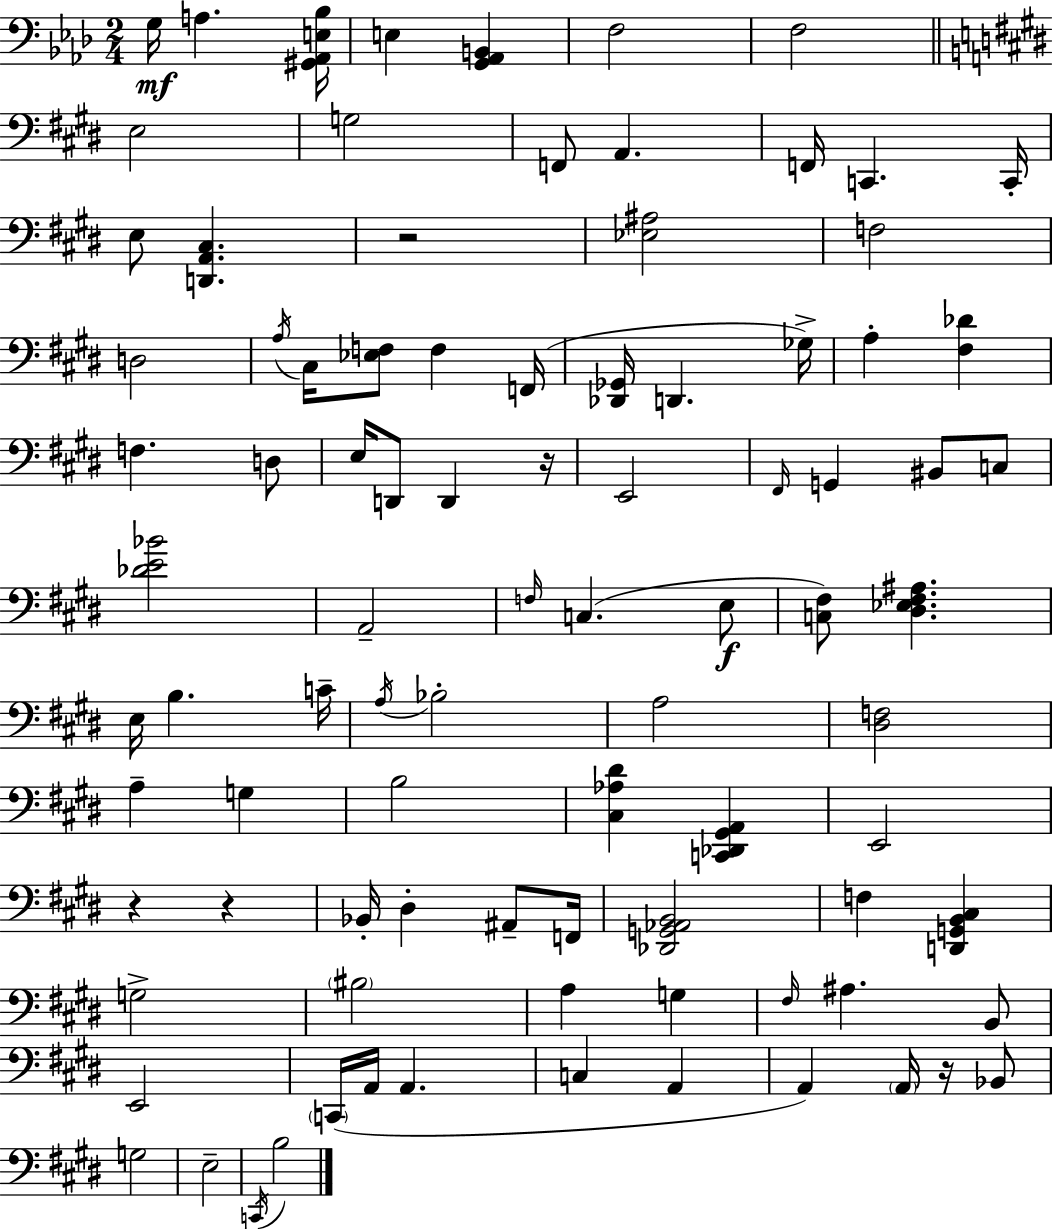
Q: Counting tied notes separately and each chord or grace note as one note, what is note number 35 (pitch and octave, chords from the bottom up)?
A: E2